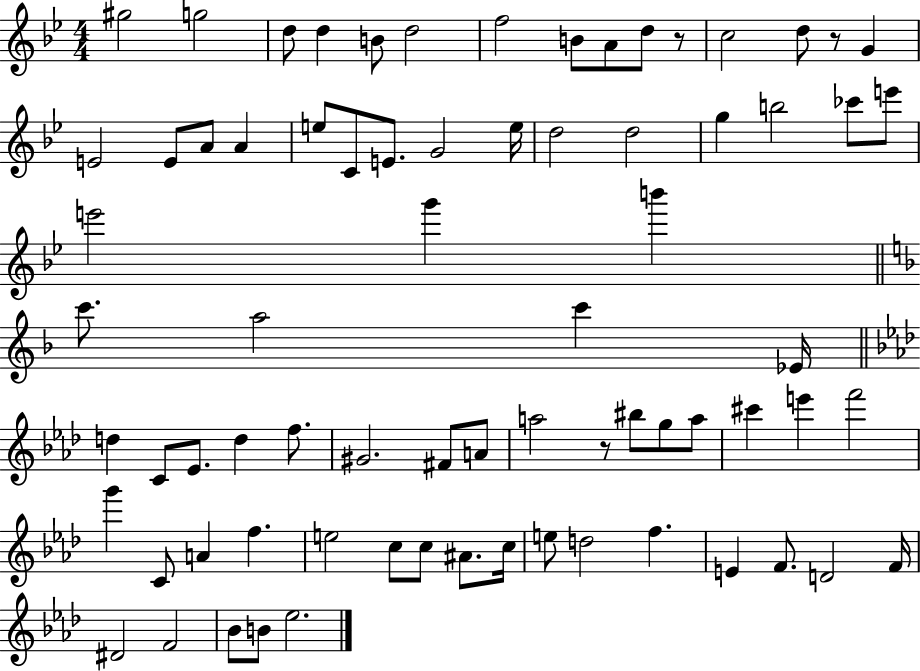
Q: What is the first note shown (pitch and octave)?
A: G#5